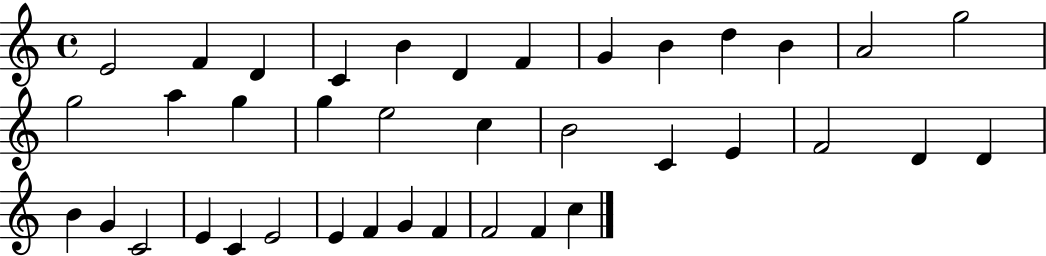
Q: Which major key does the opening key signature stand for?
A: C major